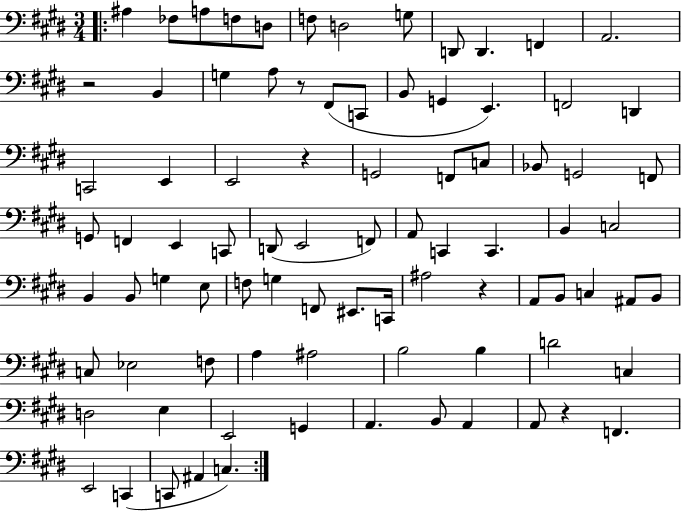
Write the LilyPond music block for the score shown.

{
  \clef bass
  \numericTimeSignature
  \time 3/4
  \key e \major
  \repeat volta 2 { \bar ".|:" ais4 fes8 a8 f8 d8 | f8 d2 g8 | d,8 d,4. f,4 | a,2. | \break r2 b,4 | g4 a8 r8 fis,8( c,8 | b,8 g,4 e,4.) | f,2 d,4 | \break c,2 e,4 | e,2 r4 | g,2 f,8 c8 | bes,8 g,2 f,8 | \break g,8 f,4 e,4 c,8 | d,8( e,2 f,8) | a,8 c,4 c,4. | b,4 c2 | \break b,4 b,8 g4 e8 | f8 g4 f,8 eis,8. c,16 | ais2 r4 | a,8 b,8 c4 ais,8 b,8 | \break c8 ees2 f8 | a4 ais2 | b2 b4 | d'2 c4 | \break d2 e4 | e,2 g,4 | a,4. b,8 a,4 | a,8 r4 f,4. | \break e,2 c,4( | c,8 ais,4 c4.) | }
}